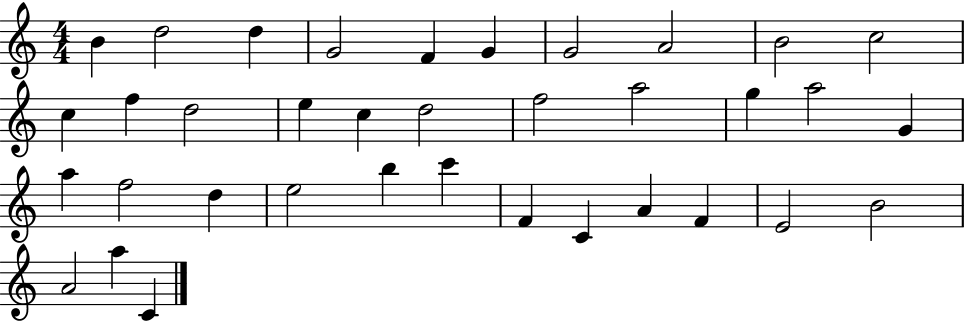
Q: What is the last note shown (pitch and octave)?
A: C4